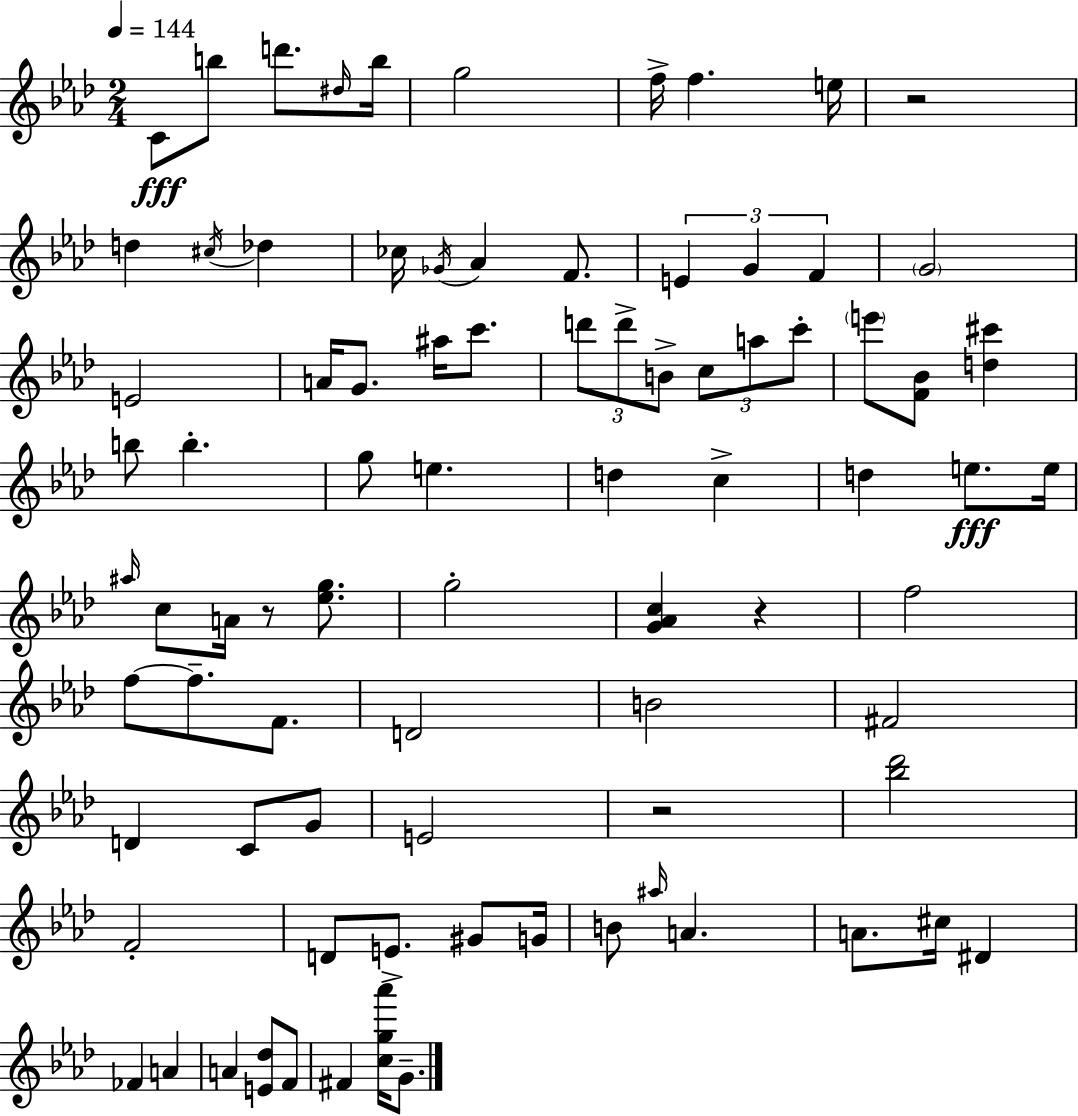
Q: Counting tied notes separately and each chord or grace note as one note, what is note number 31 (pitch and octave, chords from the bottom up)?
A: C6